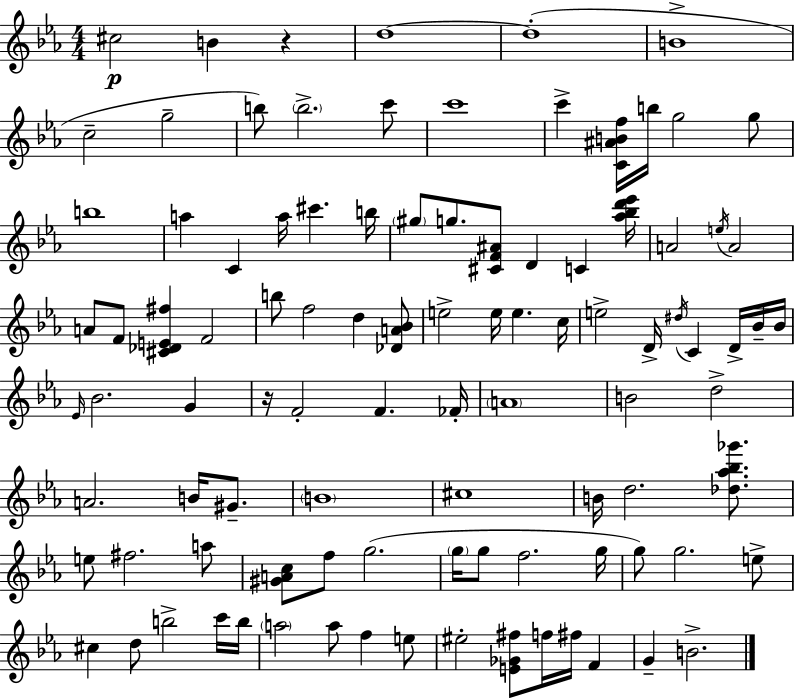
{
  \clef treble
  \numericTimeSignature
  \time 4/4
  \key ees \major
  cis''2\p b'4 r4 | d''1~ | d''1-.( | b'1-> | \break c''2-- g''2-- | b''8) \parenthesize b''2.-> c'''8 | c'''1 | c'''4-> <c' ais' b' f''>16 b''16 g''2 g''8 | \break b''1 | a''4 c'4 a''16 cis'''4. b''16 | \parenthesize gis''8 g''8. <cis' f' ais'>8 d'4 c'4 <aes'' bes'' d''' ees'''>16 | a'2 \acciaccatura { e''16 } a'2 | \break a'8 f'8 <cis' des' e' fis''>4 f'2 | b''8 f''2 d''4 <des' a' bes'>8 | e''2-> e''16 e''4. c''16 | e''2-> d'16-> \acciaccatura { dis''16 } c'4 d'16-> bes'16-- bes'16 | \break \grace { ees'16 } bes'2. g'4 | r16 f'2-. f'4. fes'16-. | \parenthesize a'1 | b'2 d''2-> | \break a'2. b'16 gis'8.-- | \parenthesize b'1 | cis''1 | b'16 d''2. <des'' aes'' bes'' ges'''>8. | \break e''8 fis''2. a''8 | <gis' a' c''>8 f''8 g''2.( | \parenthesize g''16 g''8 f''2. g''16 | g''8) g''2. e''8-> | \break cis''4 d''8 b''2-> c'''16 b''16 | \parenthesize a''2 a''8 f''4 e''8 | eis''2-. <e' ges' fis''>8 f''16 fis''16 f'4 | g'4-- b'2.-> | \break \bar "|."
}